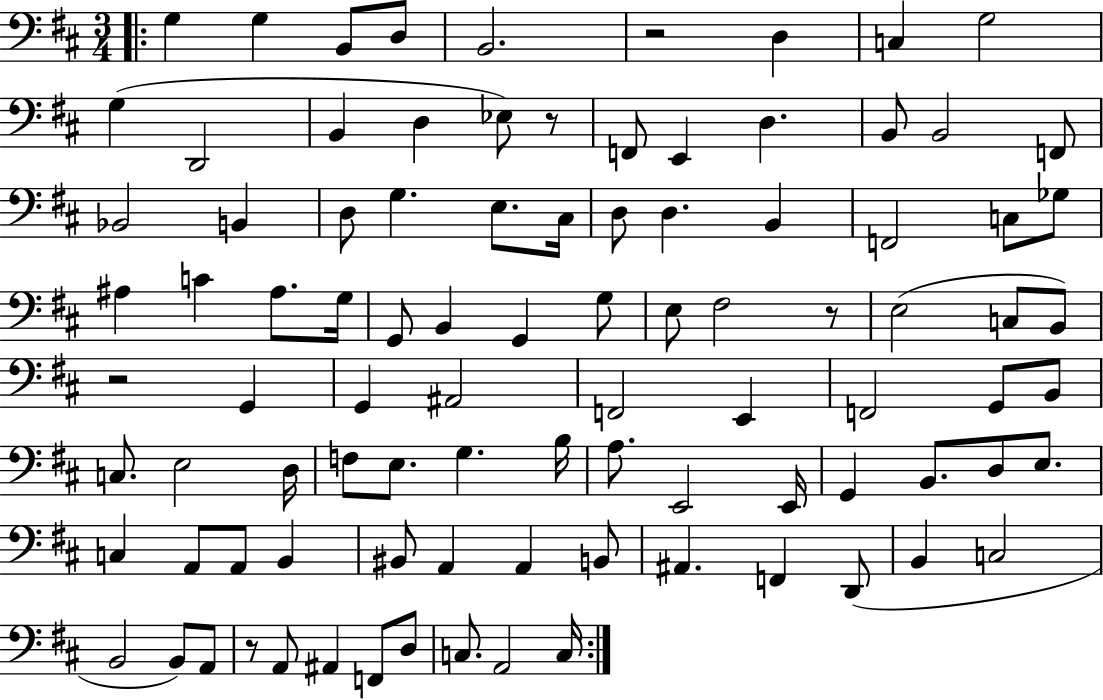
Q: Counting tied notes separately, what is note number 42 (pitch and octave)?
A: E3